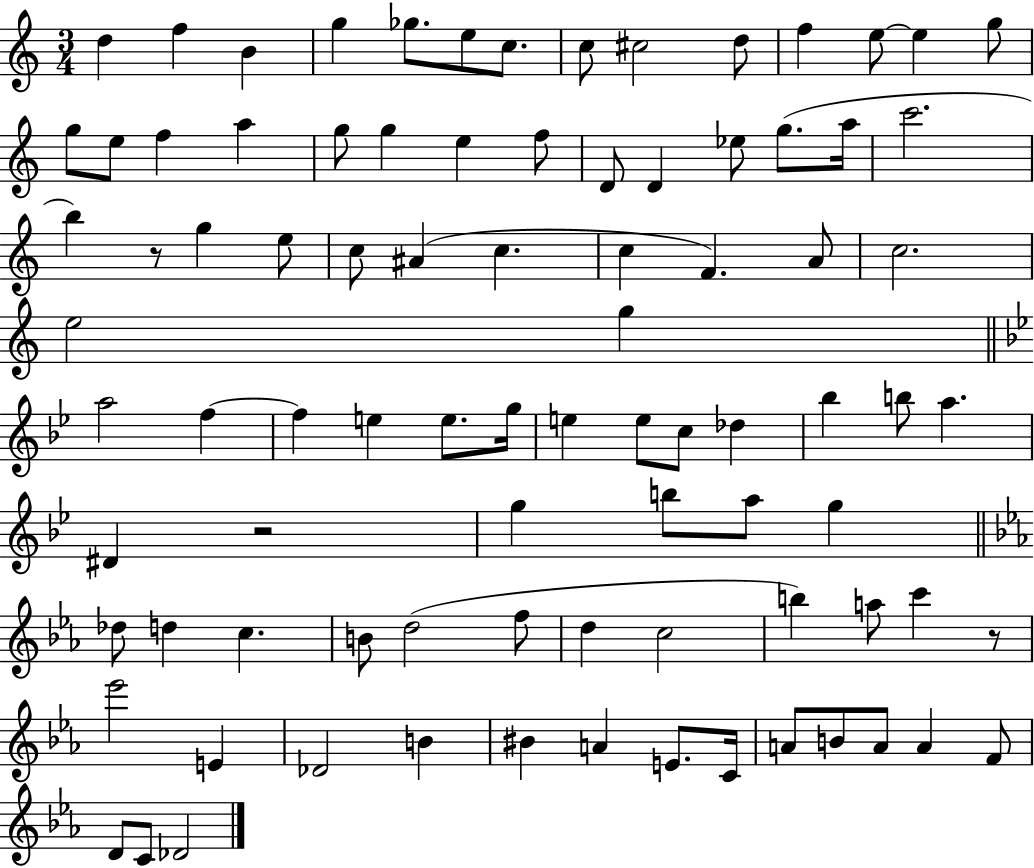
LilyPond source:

{
  \clef treble
  \numericTimeSignature
  \time 3/4
  \key c \major
  d''4 f''4 b'4 | g''4 ges''8. e''8 c''8. | c''8 cis''2 d''8 | f''4 e''8~ e''4 g''8 | \break g''8 e''8 f''4 a''4 | g''8 g''4 e''4 f''8 | d'8 d'4 ees''8 g''8.( a''16 | c'''2. | \break b''4) r8 g''4 e''8 | c''8 ais'4( c''4. | c''4 f'4.) a'8 | c''2. | \break e''2 g''4 | \bar "||" \break \key g \minor a''2 f''4~ | f''4 e''4 e''8. g''16 | e''4 e''8 c''8 des''4 | bes''4 b''8 a''4. | \break dis'4 r2 | g''4 b''8 a''8 g''4 | \bar "||" \break \key ees \major des''8 d''4 c''4. | b'8 d''2( f''8 | d''4 c''2 | b''4) a''8 c'''4 r8 | \break ees'''2 e'4 | des'2 b'4 | bis'4 a'4 e'8. c'16 | a'8 b'8 a'8 a'4 f'8 | \break d'8 c'8 des'2 | \bar "|."
}